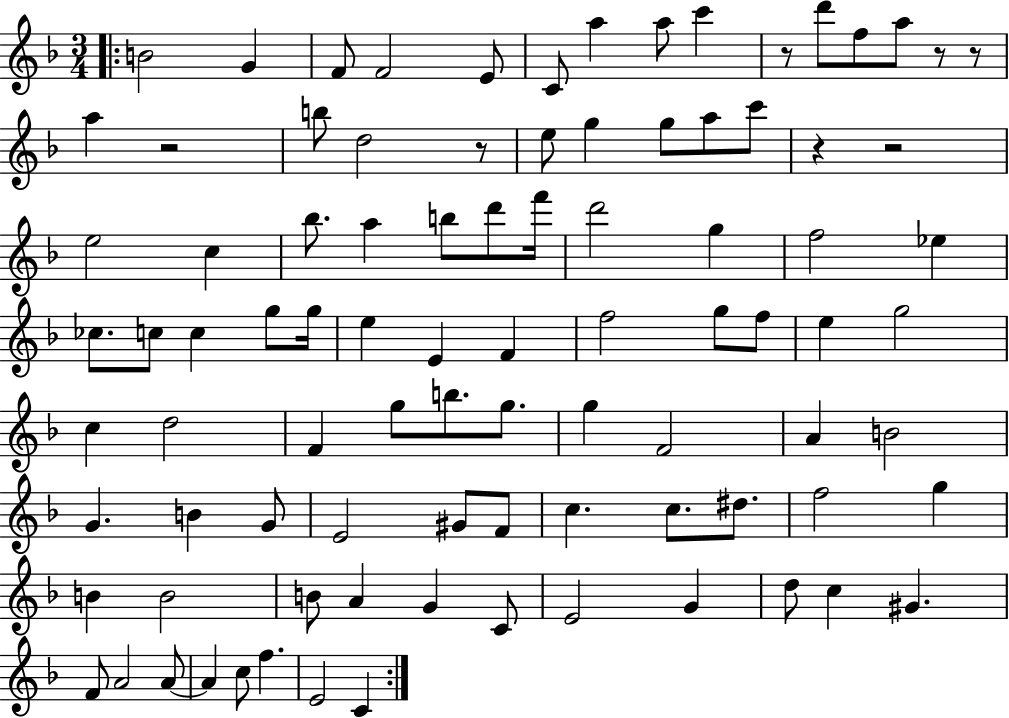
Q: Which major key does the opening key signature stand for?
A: F major